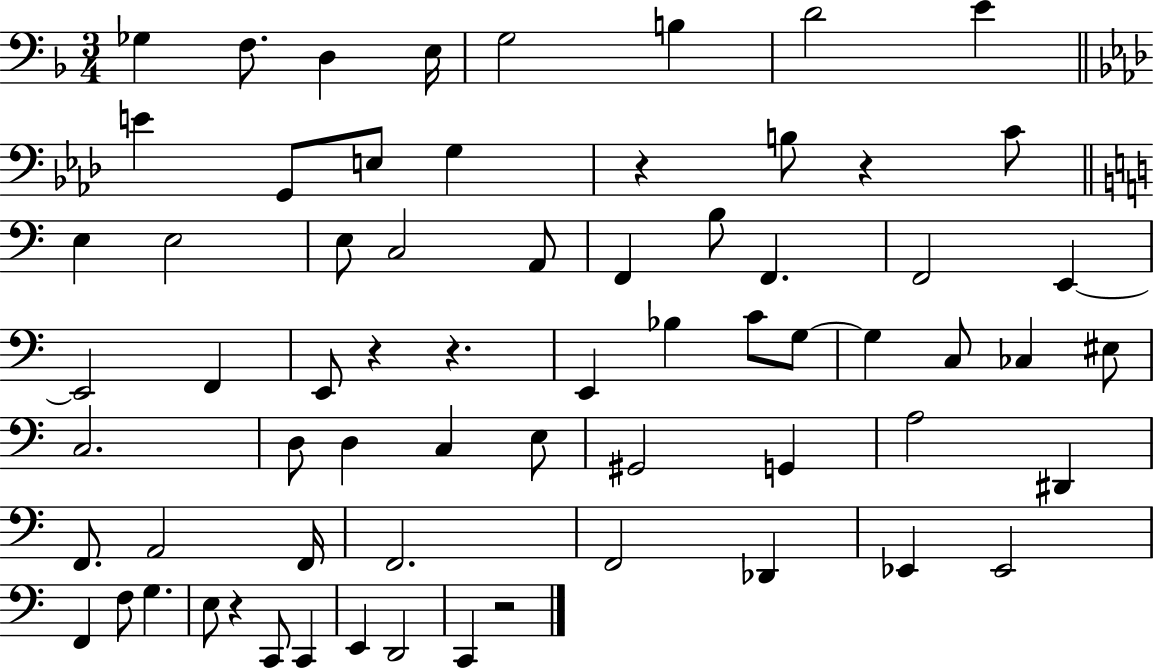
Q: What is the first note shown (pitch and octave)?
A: Gb3